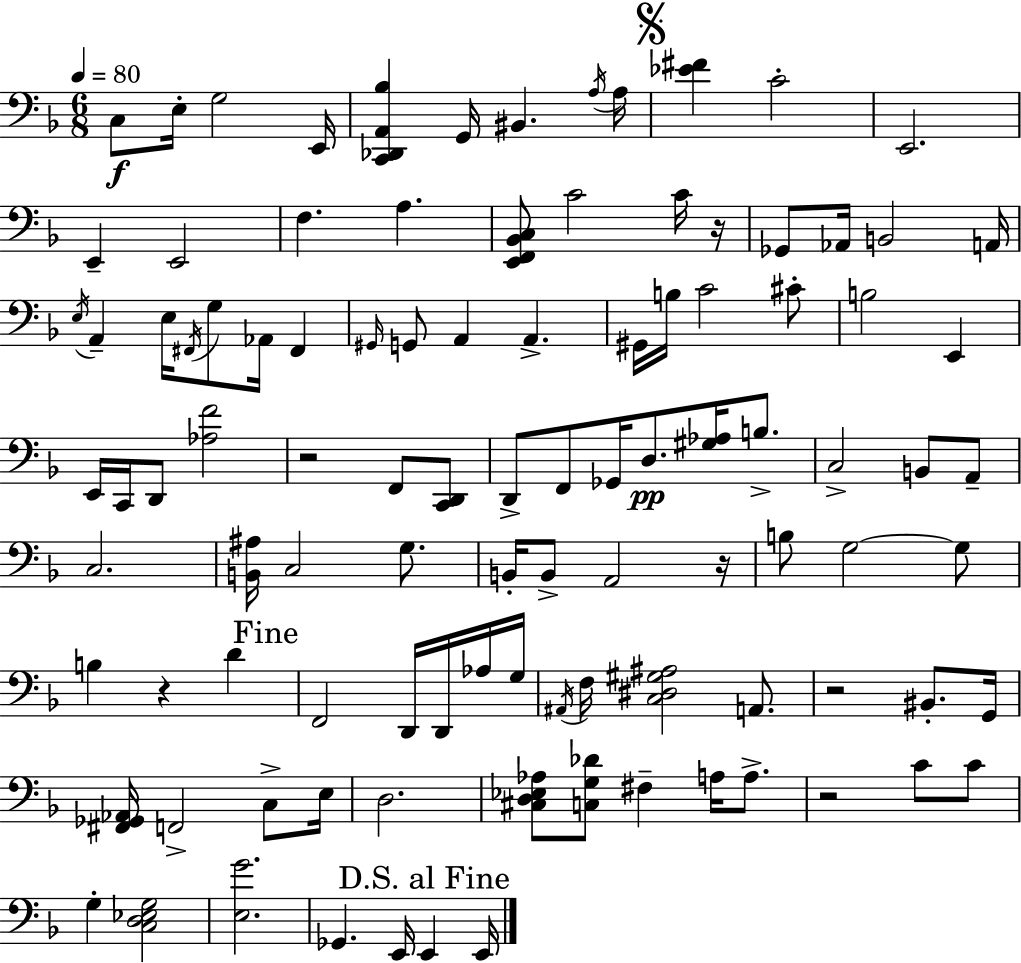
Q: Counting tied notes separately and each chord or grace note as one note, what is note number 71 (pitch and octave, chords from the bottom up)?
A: Ab3